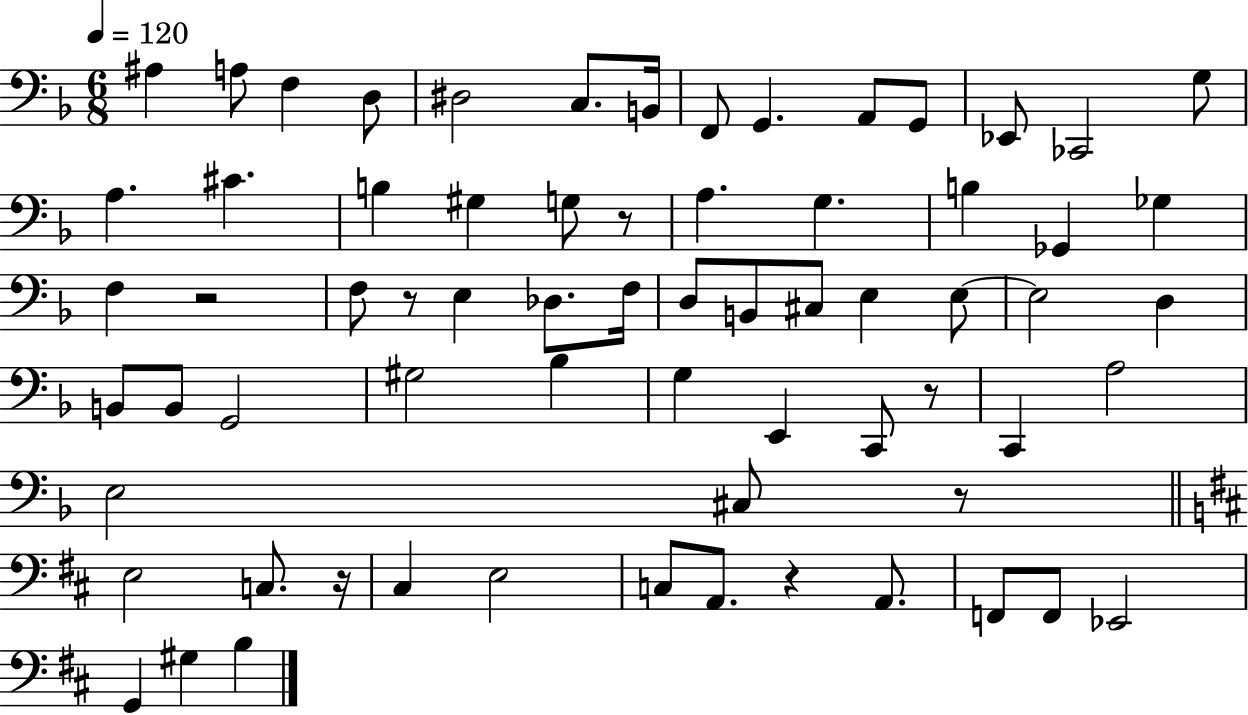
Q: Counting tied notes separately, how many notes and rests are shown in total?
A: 68